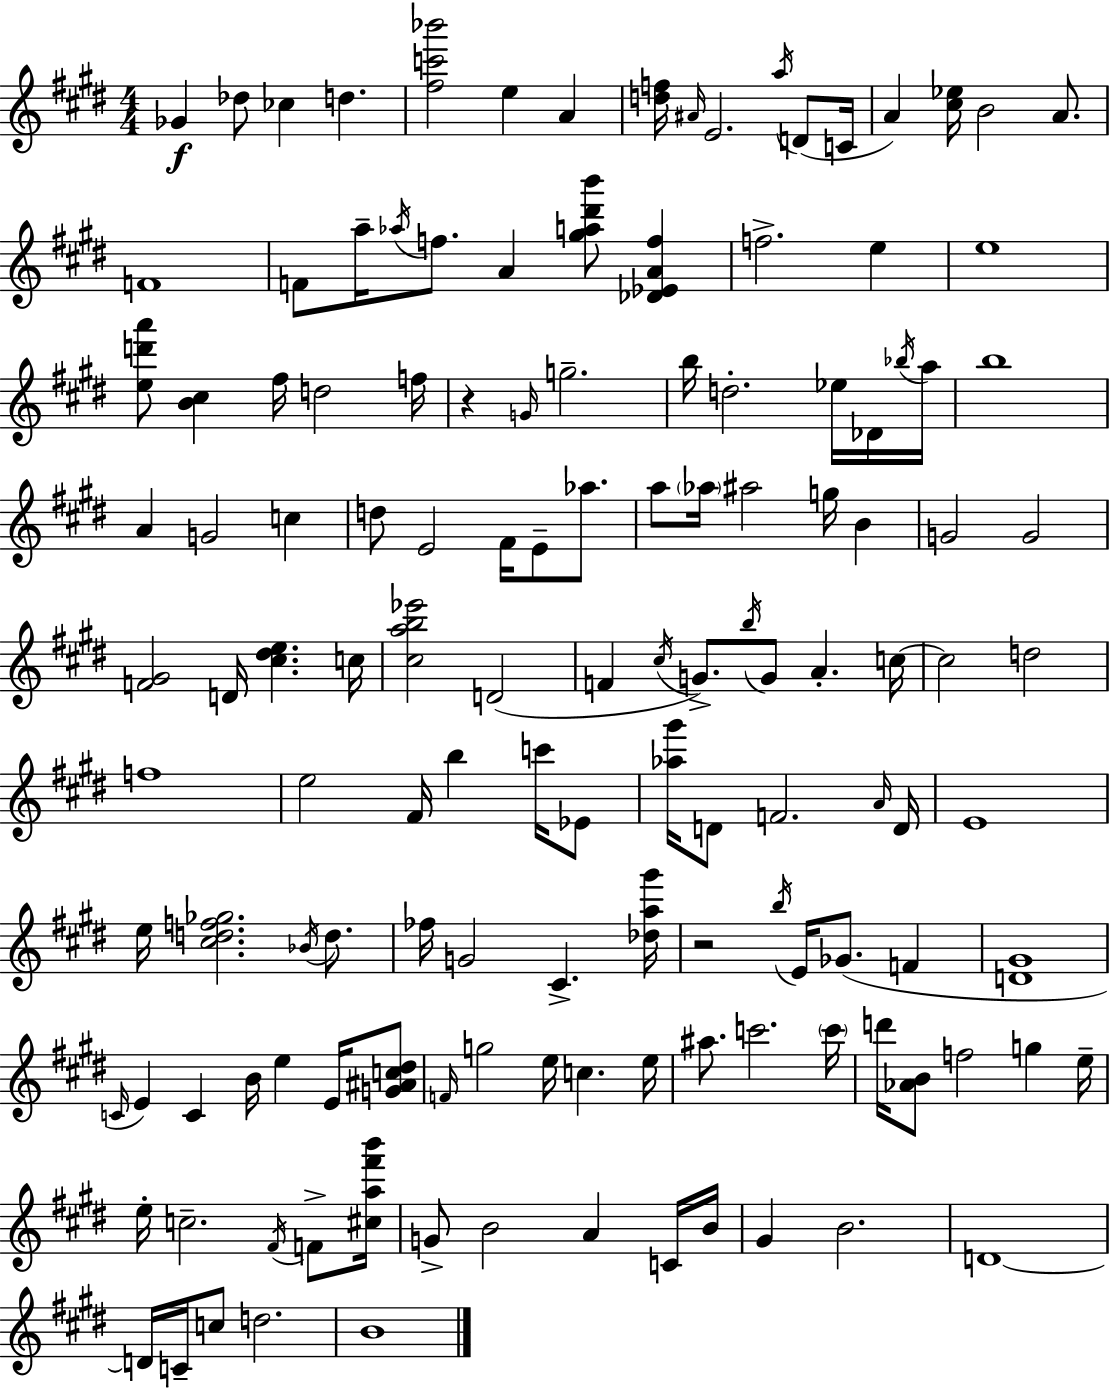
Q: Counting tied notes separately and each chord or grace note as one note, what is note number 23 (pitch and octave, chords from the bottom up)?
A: A4